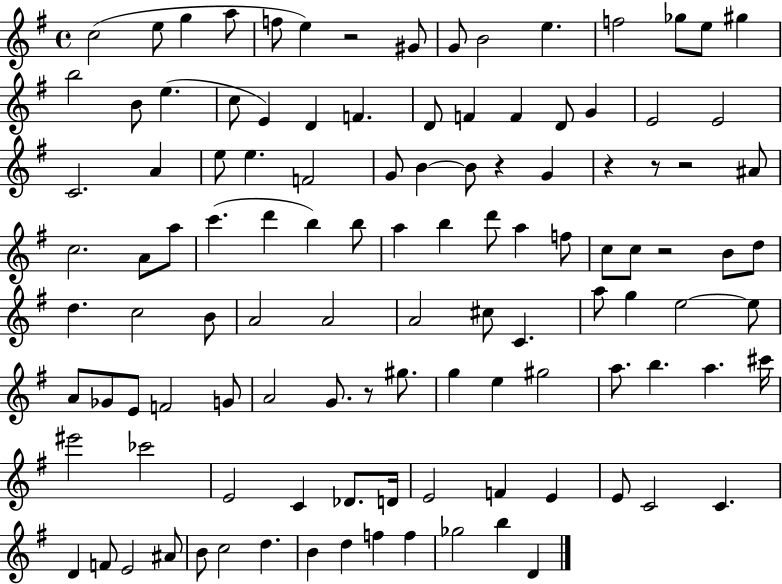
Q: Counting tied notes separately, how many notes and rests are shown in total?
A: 114